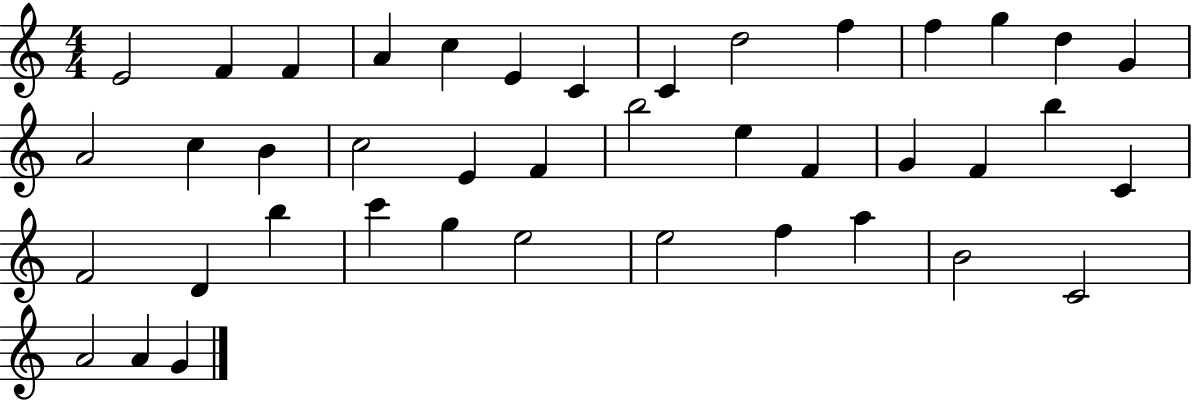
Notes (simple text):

E4/h F4/q F4/q A4/q C5/q E4/q C4/q C4/q D5/h F5/q F5/q G5/q D5/q G4/q A4/h C5/q B4/q C5/h E4/q F4/q B5/h E5/q F4/q G4/q F4/q B5/q C4/q F4/h D4/q B5/q C6/q G5/q E5/h E5/h F5/q A5/q B4/h C4/h A4/h A4/q G4/q